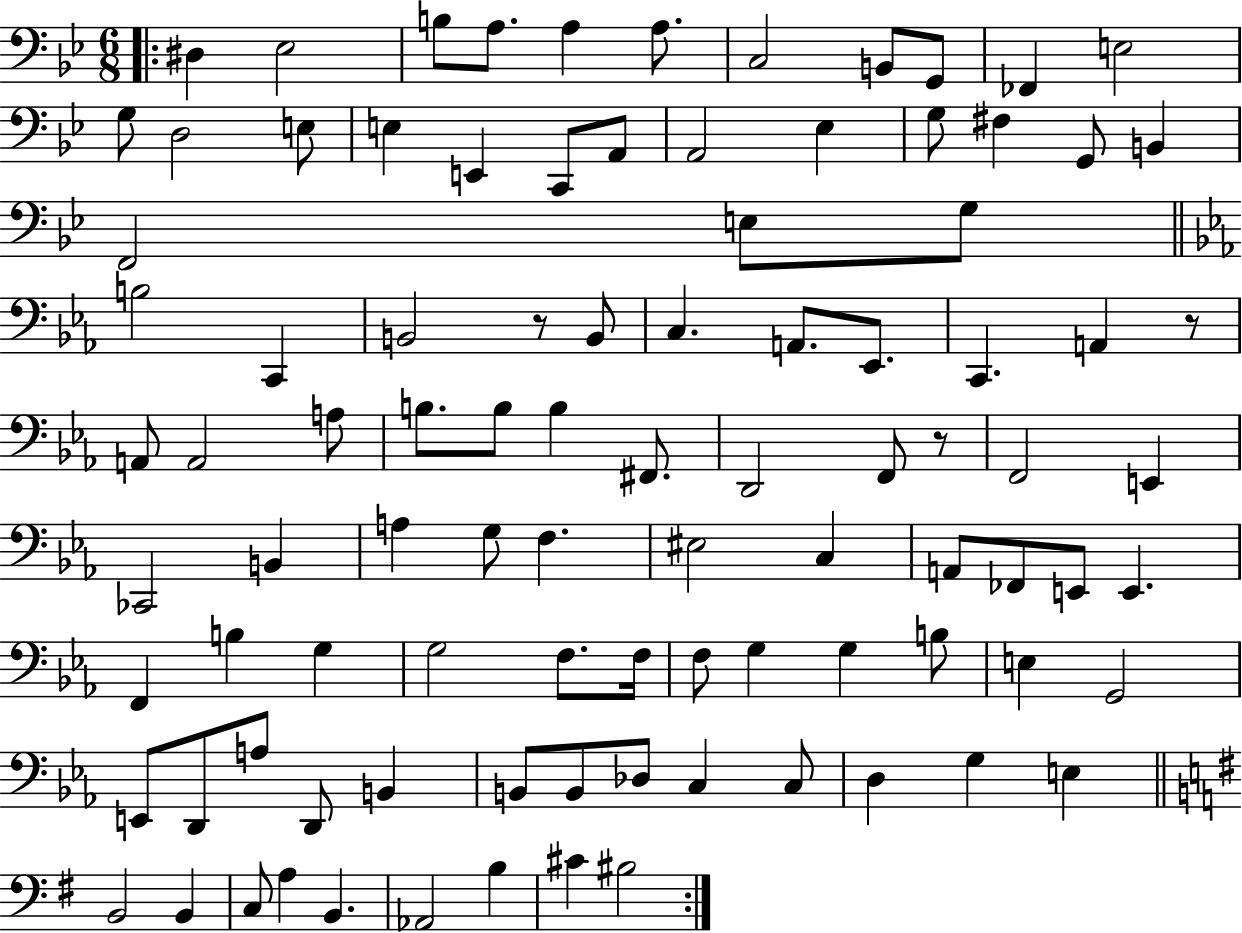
{
  \clef bass
  \numericTimeSignature
  \time 6/8
  \key bes \major
  \repeat volta 2 { \bar ".|:" dis4 ees2 | b8 a8. a4 a8. | c2 b,8 g,8 | fes,4 e2 | \break g8 d2 e8 | e4 e,4 c,8 a,8 | a,2 ees4 | g8 fis4 g,8 b,4 | \break f,2 e8 g8 | \bar "||" \break \key c \minor b2 c,4 | b,2 r8 b,8 | c4. a,8. ees,8. | c,4. a,4 r8 | \break a,8 a,2 a8 | b8. b8 b4 fis,8. | d,2 f,8 r8 | f,2 e,4 | \break ces,2 b,4 | a4 g8 f4. | eis2 c4 | a,8 fes,8 e,8 e,4. | \break f,4 b4 g4 | g2 f8. f16 | f8 g4 g4 b8 | e4 g,2 | \break e,8 d,8 a8 d,8 b,4 | b,8 b,8 des8 c4 c8 | d4 g4 e4 | \bar "||" \break \key e \minor b,2 b,4 | c8 a4 b,4. | aes,2 b4 | cis'4 bis2 | \break }
}